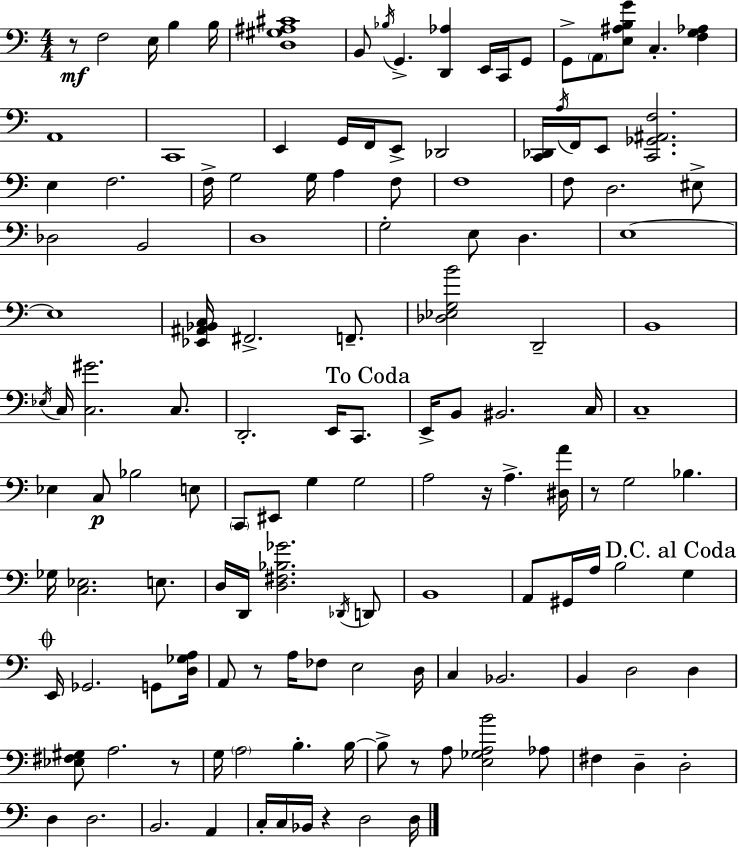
X:1
T:
M:4/4
L:1/8
K:Am clef=bass
!mf!z F,4 E,/2 B,2 B,/2 | [D,^G,^A,^C]8 | B,, {/_B,/2} !accent!G,,3 [D,,_A,]2 E,,/2 C,,/2 G,, | !accent!G,, A,, [E,^A,B,G] .C,3 [F,G,_A,]2 |
A,,8 | C,,8 | E,,2 G,,/2 F,,/2 !accent!E,, _D,,4 | [C,,_D,,]/2 {/A,/2} F,,/2 E,, [C,,_G,,^A,,F,]6 |
E,2 F,6 | !accent!F,/2 G,4 G,/2 A,2 F, | F,8 | F, D,6 !accent!^E, |
_D,4 B,,4 | D,8 | .G,4 E, D,3 | E,8- |
E,8 | [_E,,^A,,_B,,C,]/2 !accent!^F,,6 !tenuto!=F,,3/2 | [_D,_E,G,B]4 !tenuto!=D,,4 | B,,8 |
{/_E,/2} C,/2 [C,^G]6 C,3/2 | .D,,6 E,,/2 C,,3/2 "^To Coda"| !accent!E,,/2 B,, ^B,,6 C,/2 | !tenuto!C,8 |
_E,2 !p!C, _B,4 =E, | C,, ^E,, G,2 G,4 | A,4 z/2 !accent!A,3 [^D,A]/2 | z G,4 _B,3 |
_G,/2 [C,_E,]6 =E,3/2 | D,/2 D,,/2 [D,^F,_B,_G]6 {/_D,,/2} =D,, | B,,8 | A,, ^G,,/2 A,/2 B,4 =G,2 "^D.C. al Coda"|
!coda!E,,/2 _G,,6 =G,, [D,_G,A,]/2 | A,, z A,/2 _F, E,4 D,/2 | C,2 _B,,6 | B,,2 D,4 D,2 |
[_E,^F,^G,] A,6 z | G,/2 A,4 .B,3 B,/2- | !accent!B, z A, [E,_G,A,B]4 _A, | ^F,2 !tenuto!D,2 .D,4 |
D,2 D,6 | B,,6 A,,2 | .C,/2 C,/2 _B,,/2 z2 D,4 D,/2 |]